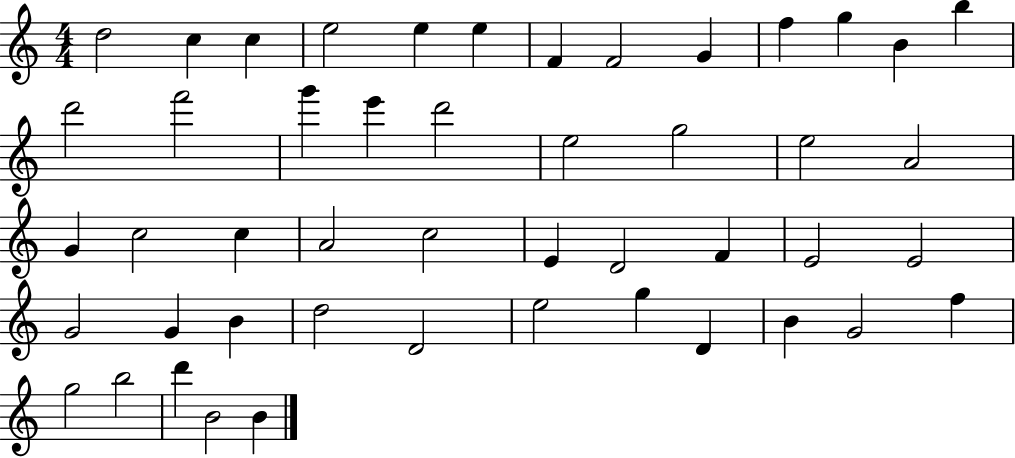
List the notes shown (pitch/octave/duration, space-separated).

D5/h C5/q C5/q E5/h E5/q E5/q F4/q F4/h G4/q F5/q G5/q B4/q B5/q D6/h F6/h G6/q E6/q D6/h E5/h G5/h E5/h A4/h G4/q C5/h C5/q A4/h C5/h E4/q D4/h F4/q E4/h E4/h G4/h G4/q B4/q D5/h D4/h E5/h G5/q D4/q B4/q G4/h F5/q G5/h B5/h D6/q B4/h B4/q